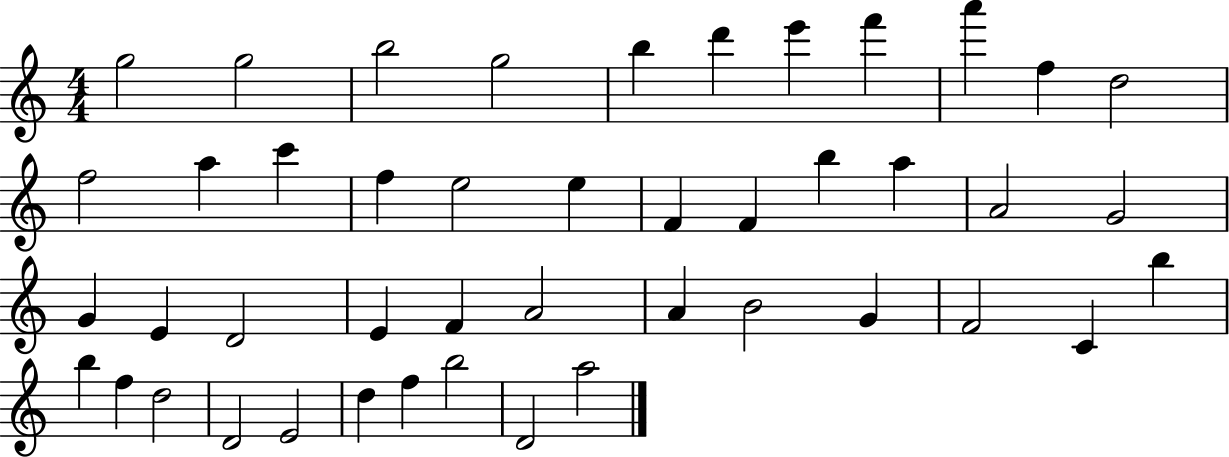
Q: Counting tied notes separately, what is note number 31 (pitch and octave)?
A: B4